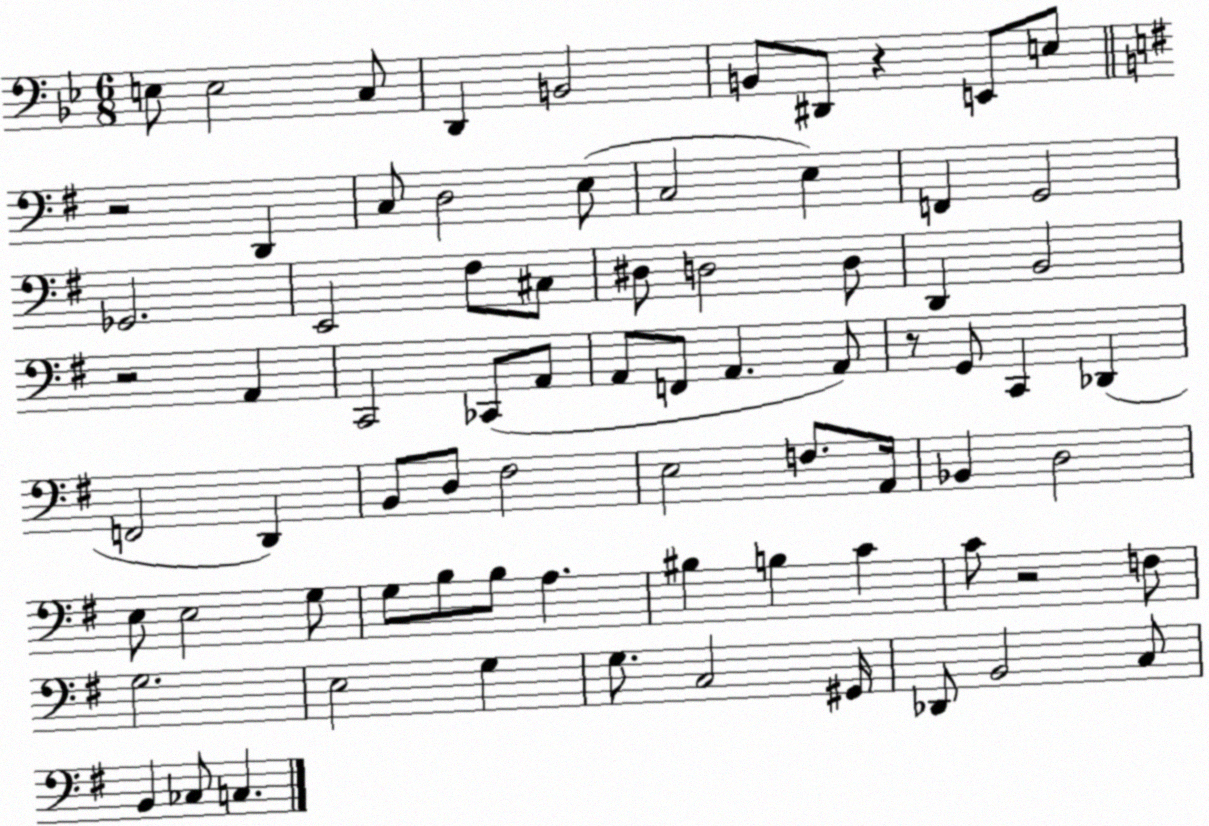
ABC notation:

X:1
T:
M:6/8
L:1/8
K:Bb clef=bass
=E, =E,4 C, | D,,2 =B,,4 | =B,, ^D,, z2 =E,, =E, ||
K:Em clef=bass
z4 D,,2 | C, D,4 (E, | C,4 E,2) | =F,,2 G,,4 |
_G,,6 | E,,4 F, ^C, | ^D, =D,4 =D, | D,,2 B,,4 |
z4 A,,2 | C,,4 (_C,, A,, | A,, =F,, A,,3 A,,) | z G,, C,,2 (_D,,2 |
=F,,4 D,,2) | B,, D, F,4 | E,4 =F,3/2 A,,/2 | _B,,2 D,4 |
E, E,4 G, | G, B, B, A,3 | ^B,2 =B,2 C2 | C z4 =F, |
G,6 | E,4 G,2 | G,3/2 C,4 ^G,,/2 | _D,, B,,4 C, |
B,,2 _C, =C,3 |]